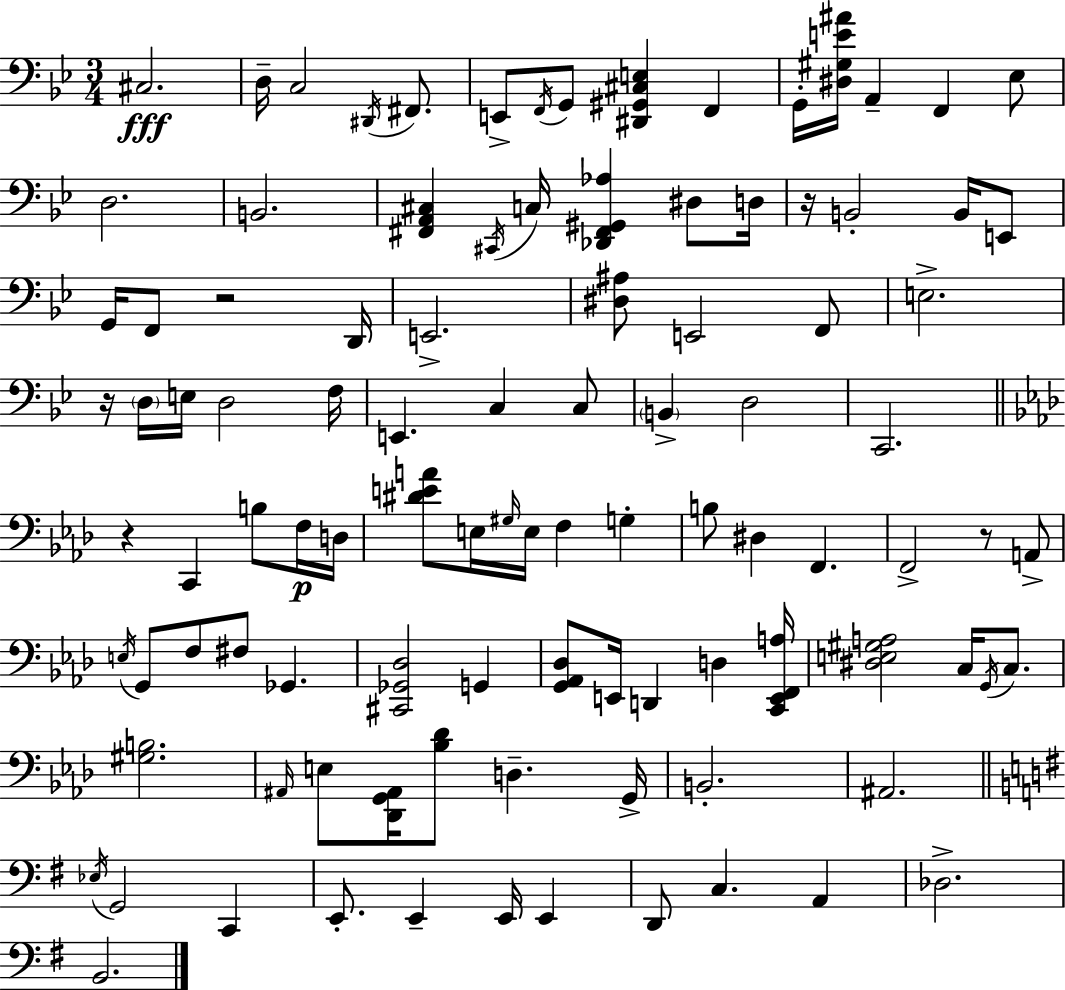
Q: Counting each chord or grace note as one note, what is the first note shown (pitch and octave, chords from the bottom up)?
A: C#3